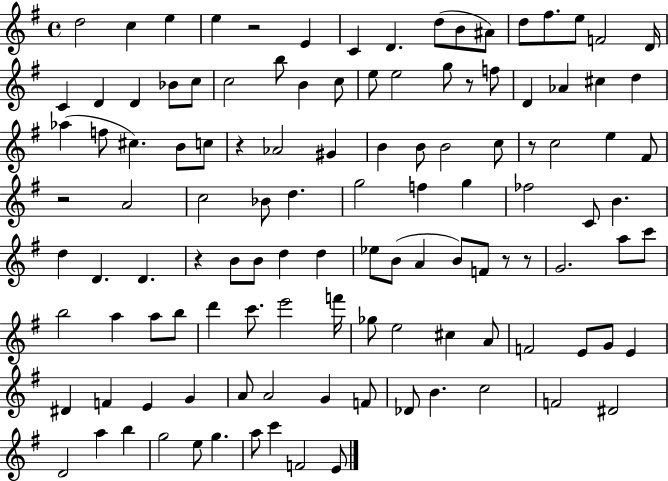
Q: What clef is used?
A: treble